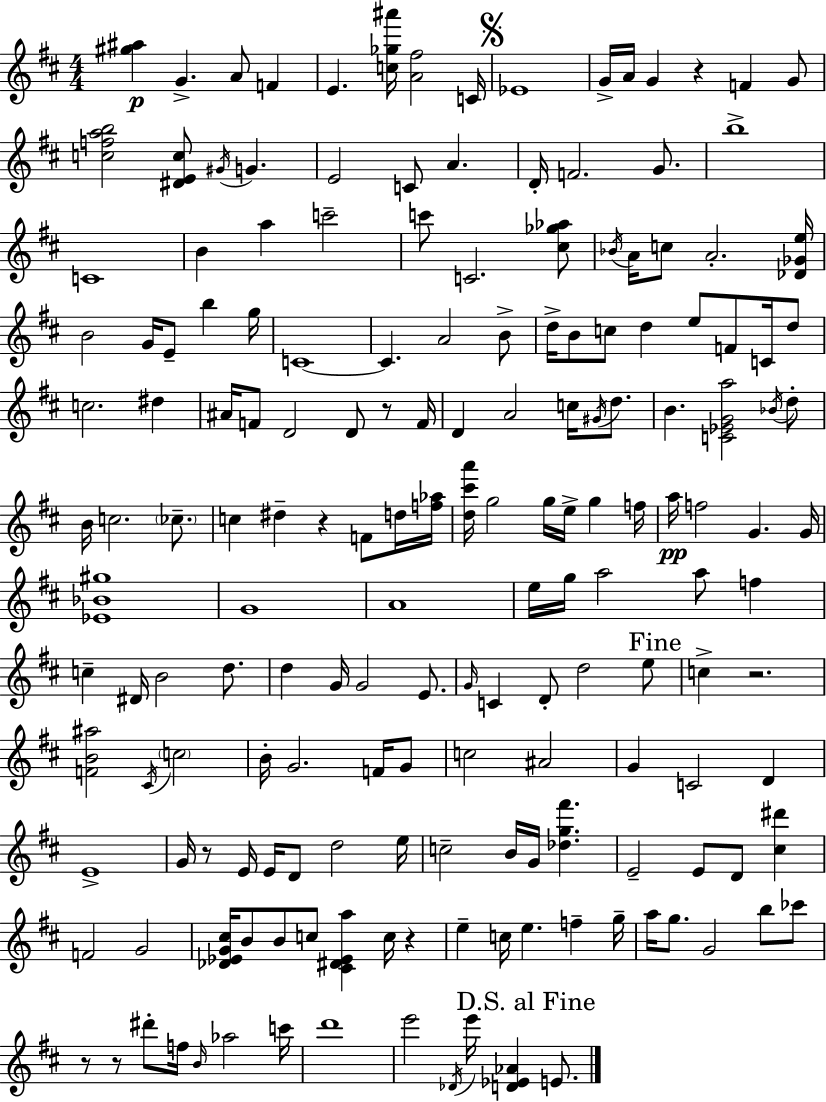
{
  \clef treble
  \numericTimeSignature
  \time 4/4
  \key d \major
  <gis'' ais''>4\p g'4.-> a'8 f'4 | e'4. <c'' ges'' ais'''>16 <a' fis''>2 c'16 | \mark \markup { \musicglyph "scripts.segno" } ees'1 | g'16-> a'16 g'4 r4 f'4 g'8 | \break <c'' f'' a'' b''>2 <dis' e' c''>8 \acciaccatura { gis'16 } g'4. | e'2 c'8 a'4. | d'16-. f'2. g'8. | b''1-> | \break c'1 | b'4 a''4 c'''2-- | c'''8 c'2. <cis'' ges'' aes''>8 | \acciaccatura { bes'16 } a'16 c''8 a'2.-. <des' ges' e''>16 | \break b'2 g'16 e'8-- b''4 g''16 | c'1~ | c'4. a'2 b'8-> | d''16-> b'8 c''8 d''4 e''8 f'8 c'16 d''8 | \break c''2. dis''4 | ais'16 f'8 d'2 d'8 r8 f'16 | d'4 a'2 c''16 \acciaccatura { gis'16 } d''8. | b'4. <c' ees' g' a''>2 \acciaccatura { bes'16 } d''8-. | \break b'16 c''2. \parenthesize ces''8.-- | c''4 dis''4-- r4 f'8 d''16 <f'' aes''>16 | <d'' cis''' a'''>16 g''2 g''16 e''16-> g''4 f''16 | a''16\pp f''2 g'4. g'16 | \break <ees' bes' gis''>1 | g'1 | a'1 | e''16 g''16 a''2 a''8 f''4 | \break c''4-- dis'16 b'2 d''8. | d''4 g'16 g'2 e'8. | \grace { g'16 } c'4 d'8-. d''2 e''8 | \once \override Score.RehearsalMark.break-visibility = #begin-of-line-invisible \once \override Score.RehearsalMark.self-alignment-X = #RIGHT \mark "Fine" c''4-> r2. | \break <f' b' ais''>2 \acciaccatura { cis'16 } \parenthesize c''2 | b'16-. g'2. f'16 g'8 | c''2 ais'2 | g'4 c'2 d'4 | \break e'1-> | g'16 r8 e'16 e'16 d'8 d''2 e''16 | c''2-- b'16 g'16 <des'' g'' fis'''>4. | e'2-- e'8 d'8 <cis'' dis'''>4 | \break f'2 g'2 | <des' ees' g' cis''>16 b'8 b'8 c''8 <cis' dis' ees' a''>4 c''16 r4 | e''4-- c''16 e''4. f''4-- g''16-- | a''16 g''8. g'2 b''8 ces'''8 | \break r8 r8 dis'''8-. f''16 \grace { b'16 } aes''2 c'''16 | d'''1 | e'''2 \acciaccatura { des'16 } e'''16 <d' ees' aes'>4 e'8. | \once \override Score.RehearsalMark.break-visibility = #begin-of-line-invisible \once \override Score.RehearsalMark.self-alignment-X = #RIGHT \mark "D.S. al Fine" \bar "|."
}